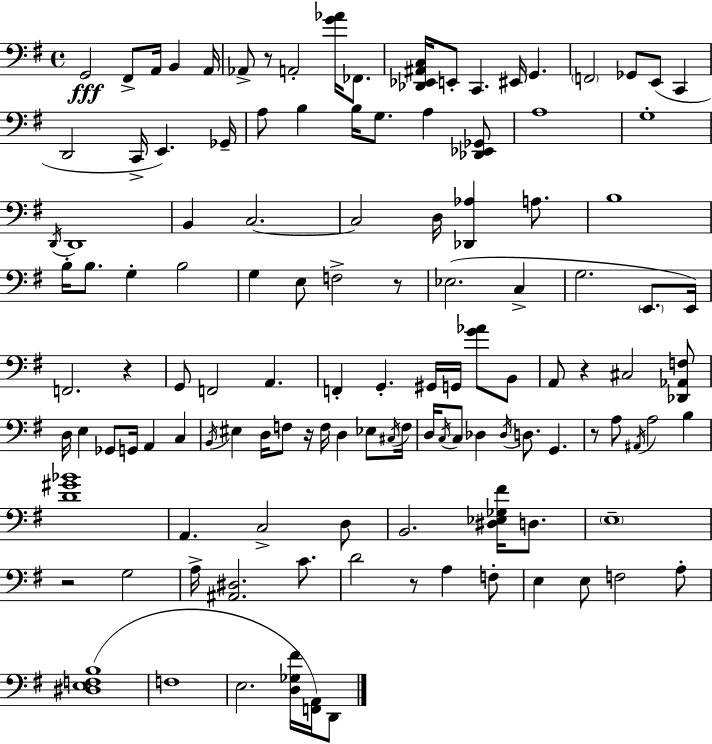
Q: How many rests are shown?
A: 8